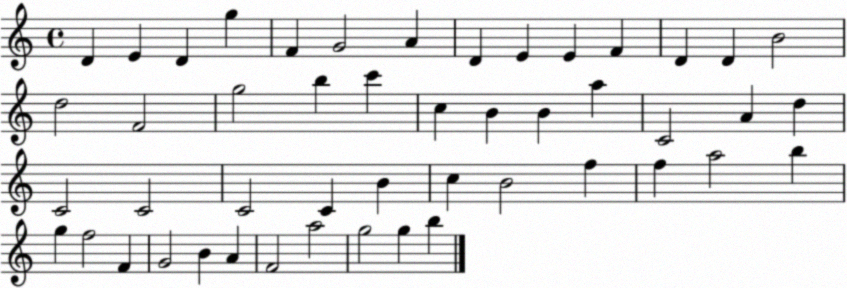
X:1
T:
M:C
L:1/8
K:C
D2 E2 D2 g2 | F2 G4 A2 | D2 E2 E2 F2 | D2 D2 B4 |
d4 F4 | g4 b2 c'2 | c2 B2 B2 a2 | C4 A2 d2 |
C4 C4 | C4 C2 B2 | c2 B4 f2 | f2 a4 b2 |
g2 f4 F2 | G4 B2 A2 | F4 a4 | g4 g2 b2 |]